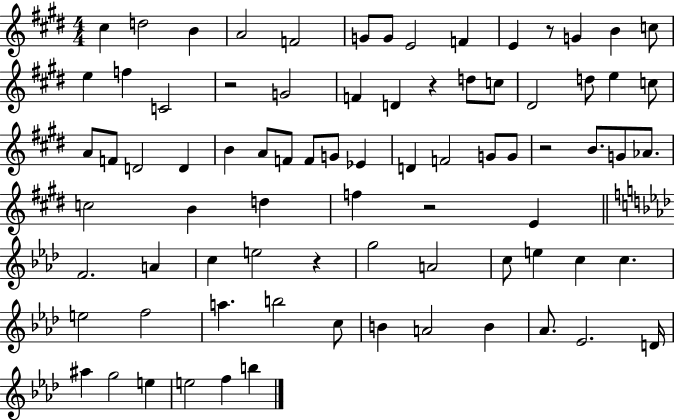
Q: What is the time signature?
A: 4/4